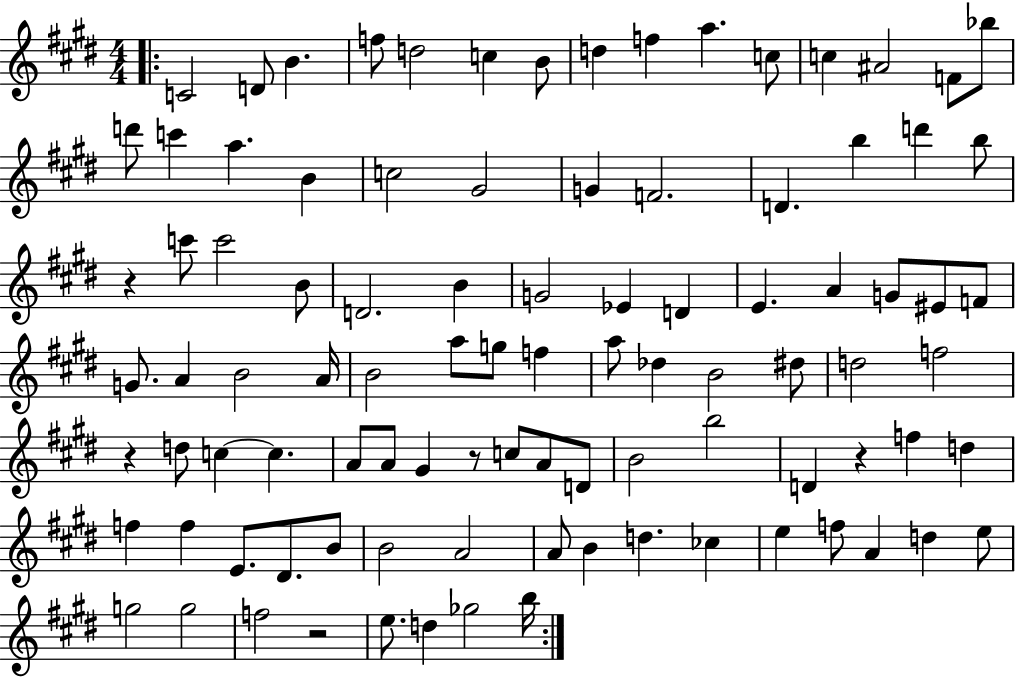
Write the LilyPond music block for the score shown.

{
  \clef treble
  \numericTimeSignature
  \time 4/4
  \key e \major
  \repeat volta 2 { \bar ".|:" c'2 d'8 b'4. | f''8 d''2 c''4 b'8 | d''4 f''4 a''4. c''8 | c''4 ais'2 f'8 bes''8 | \break d'''8 c'''4 a''4. b'4 | c''2 gis'2 | g'4 f'2. | d'4. b''4 d'''4 b''8 | \break r4 c'''8 c'''2 b'8 | d'2. b'4 | g'2 ees'4 d'4 | e'4. a'4 g'8 eis'8 f'8 | \break g'8. a'4 b'2 a'16 | b'2 a''8 g''8 f''4 | a''8 des''4 b'2 dis''8 | d''2 f''2 | \break r4 d''8 c''4~ c''4. | a'8 a'8 gis'4 r8 c''8 a'8 d'8 | b'2 b''2 | d'4 r4 f''4 d''4 | \break f''4 f''4 e'8. dis'8. b'8 | b'2 a'2 | a'8 b'4 d''4. ces''4 | e''4 f''8 a'4 d''4 e''8 | \break g''2 g''2 | f''2 r2 | e''8. d''4 ges''2 b''16 | }
}